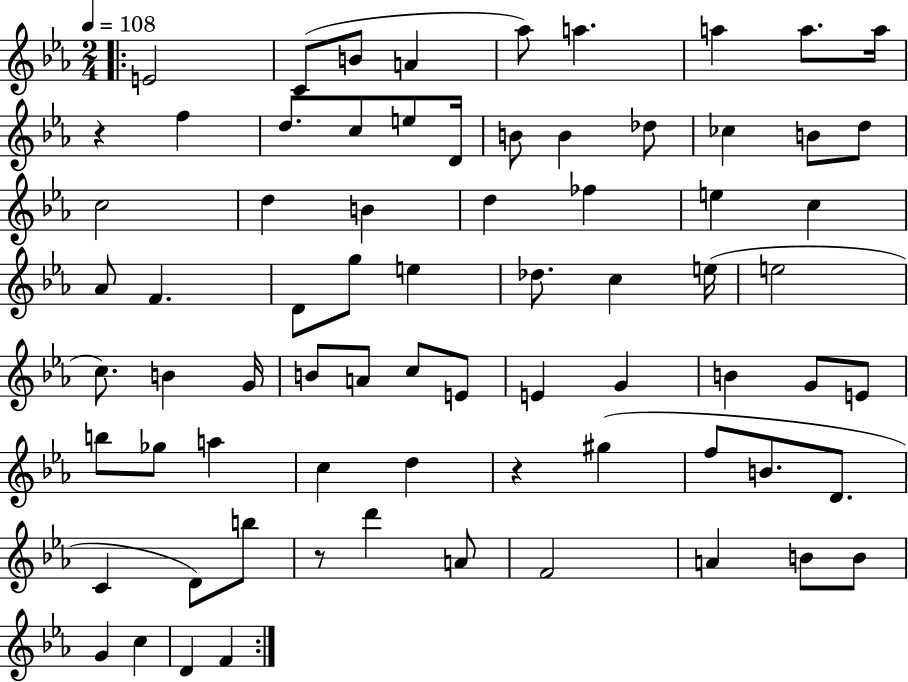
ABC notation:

X:1
T:
M:2/4
L:1/8
Q:1/4=108
K:Eb
|: =E4 | (C =B =A2 | a) =a3 | =a2 =a3/2 =a/2 |
z2 f2 | d3/2 c =e D/2 | =B =B2 _d | _c2 =B d |
c4 | d2 =B2 | d2 _f2 | =e2 c2 |
A F3 | D g =e2 | _d3/2 c2 (=e/2 | =e4 |
c3/2) =B2 G/2 | =B =A c =E | =E2 G2 | =B2 G =E |
=b _g =a2 | c2 d2 | z2 (^g2 | f =B3/2 D3/2 |
C2 D) =b | z d'2 =A | F4 | =A2 =B =B |
G2 c2 | D2 F2 :|